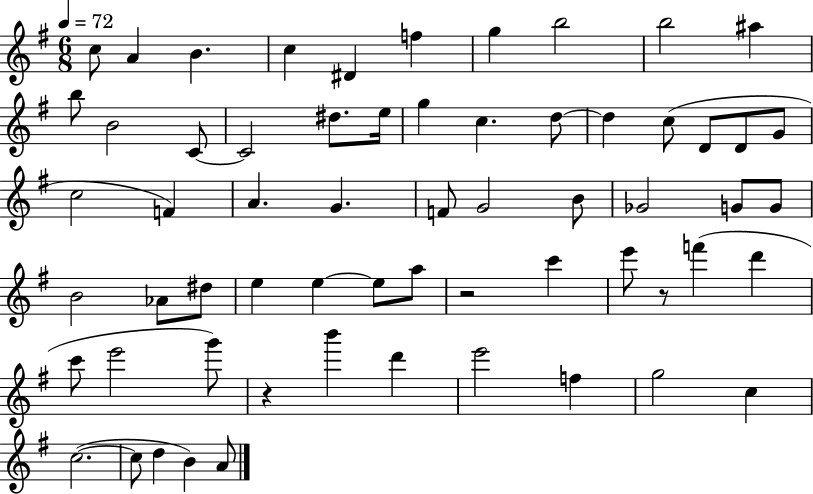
{
  \clef treble
  \numericTimeSignature
  \time 6/8
  \key g \major
  \tempo 4 = 72
  c''8 a'4 b'4. | c''4 dis'4 f''4 | g''4 b''2 | b''2 ais''4 | \break b''8 b'2 c'8~ | c'2 dis''8. e''16 | g''4 c''4. d''8~ | d''4 c''8( d'8 d'8 g'8 | \break c''2 f'4) | a'4. g'4. | f'8 g'2 b'8 | ges'2 g'8 g'8 | \break b'2 aes'8 dis''8 | e''4 e''4~ e''8 a''8 | r2 c'''4 | e'''8 r8 f'''4( d'''4 | \break c'''8 e'''2 g'''8) | r4 b'''4 d'''4 | e'''2 f''4 | g''2 c''4 | \break c''2.~( | c''8 d''4 b'4) a'8 | \bar "|."
}